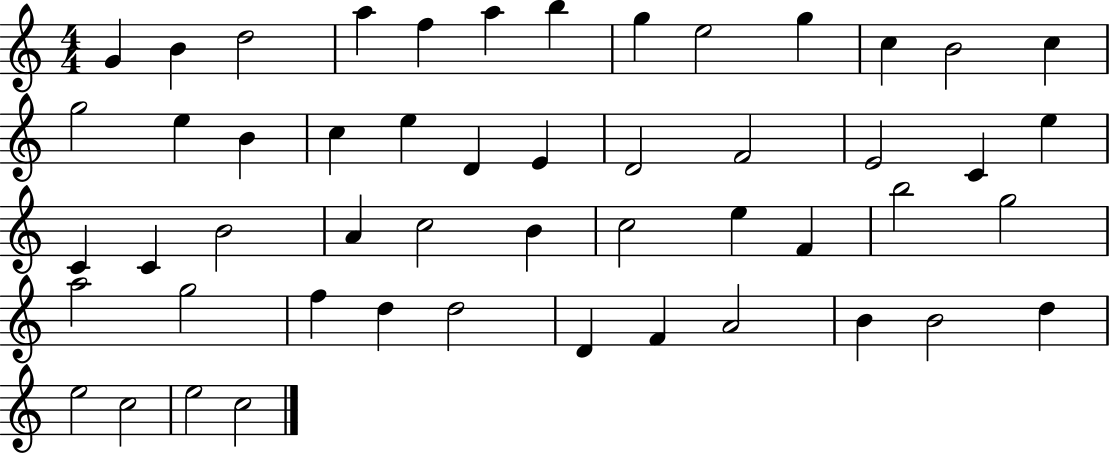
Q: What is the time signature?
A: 4/4